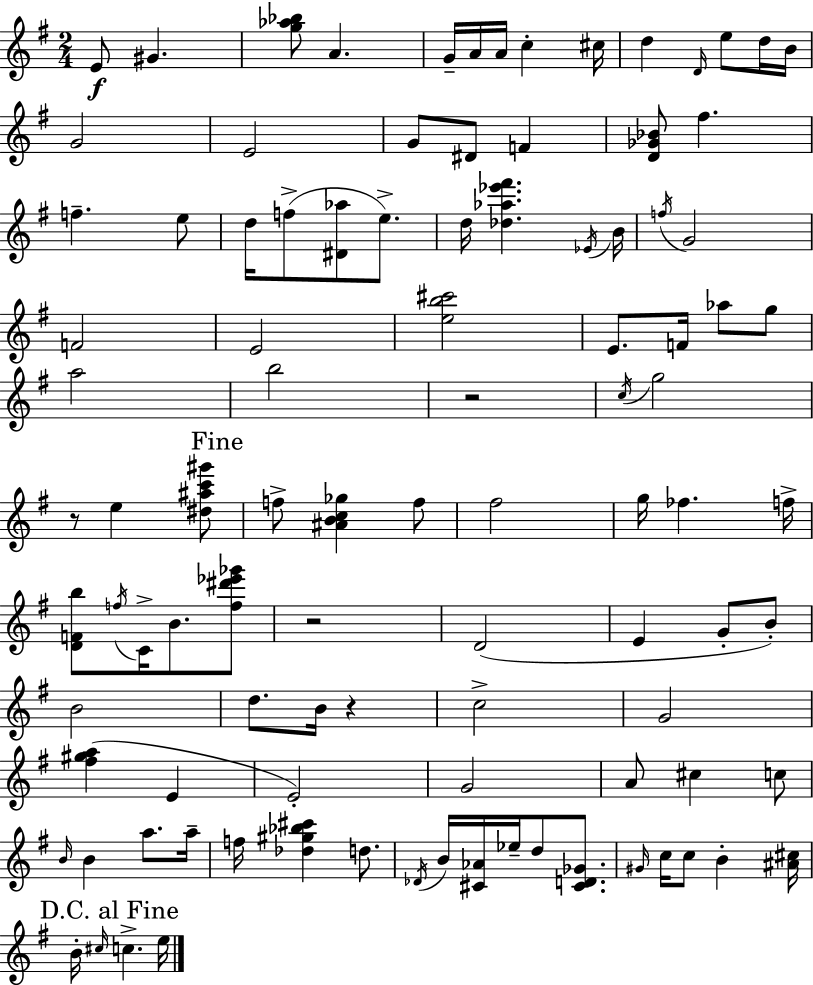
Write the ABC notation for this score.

X:1
T:
M:2/4
L:1/8
K:Em
!f!E ^G3 | [g_a_b] =A3 | !tenuto!G/2 A/2 A/2 .c2 ^c/2 | d2 {D/2} e d/2 B/2 |
G4 | E4 | G ^D =F2 | [D_G_B] f3 |
!tenuto!=f3 e | d/2 (!accent!=f [^D_a] !accent!e3/2) | d/2 [_d_a_e'f']3 {/_E/2} B/2 | {/=f/2} G4 |
=F4 | E4 | [eb^c']4 | E3/2 =F/2 _a g |
a4 | b4 | z4 | {/c/2} g4 |
z e2 [^d^ac'^g'] "^Fine"| !accent!=f [^ABc_g]2 =f | f4 | g/2 _f3 !accent!=f/2 |
[D=Fb] {/=f/2} !accent!C/2 B3/2 [=f^d'_e'_g'] | z4 | (D4 | E2 .G .B) |
B4 | d3/2 B/2 z2 | !accent!c4 | G4 |
([f^ga]2 E2 | .E4) | G4 | A ^c2 =c |
{B/2} B2 a3/2 !tenuto!a/2 | =f/2 [_d^g_b^c']2 =d3/2 | {/_D/2} B/2 [^C_A]/2 !tenuto!_e/2 =d [^C=D_G]3/2 | {^G/2} c/2 c .B2 [^A^c]/2 |
.B/2 {^c/2} !accent!=c3 e/2 "^D.C. al Fine"|]